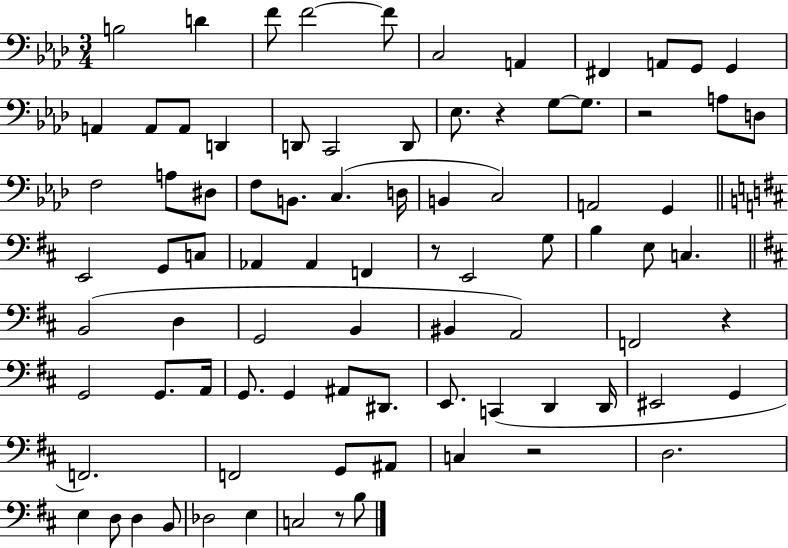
{
  \clef bass
  \numericTimeSignature
  \time 3/4
  \key aes \major
  b2 d'4 | f'8 f'2~ f'8 | c2 a,4 | fis,4 a,8 g,8 g,4 | \break a,4 a,8 a,8 d,4 | d,8 c,2 d,8 | ees8. r4 g8~ g8. | r2 a8 d8 | \break f2 a8 dis8 | f8 b,8. c4.( d16 | b,4 c2) | a,2 g,4 | \break \bar "||" \break \key b \minor e,2 g,8 c8 | aes,4 aes,4 f,4 | r8 e,2 g8 | b4 e8 c4. | \break \bar "||" \break \key b \minor b,2( d4 | g,2 b,4 | bis,4 a,2) | f,2 r4 | \break g,2 g,8. a,16 | g,8. g,4 ais,8 dis,8. | e,8. c,4( d,4 d,16 | eis,2 g,4 | \break f,2.) | f,2 g,8 ais,8 | c4 r2 | d2. | \break e4 d8 d4 b,8 | des2 e4 | c2 r8 b8 | \bar "|."
}